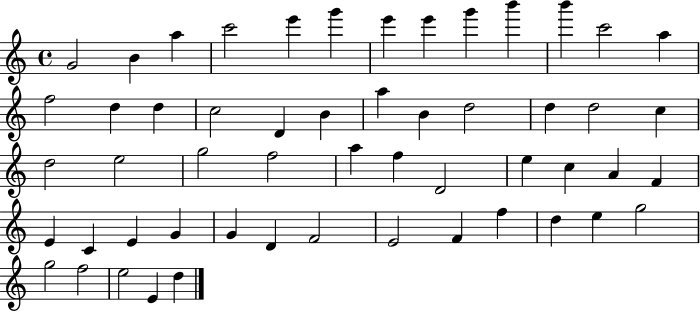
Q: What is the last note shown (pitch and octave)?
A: D5